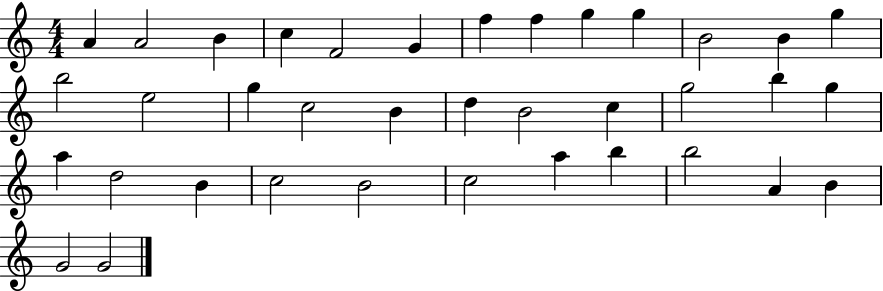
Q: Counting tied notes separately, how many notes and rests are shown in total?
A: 37